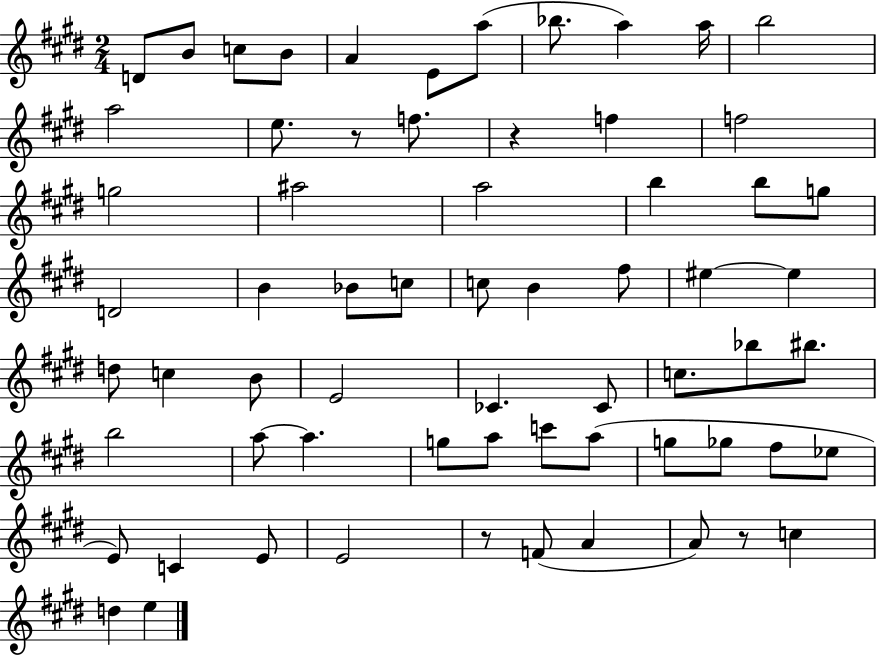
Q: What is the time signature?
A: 2/4